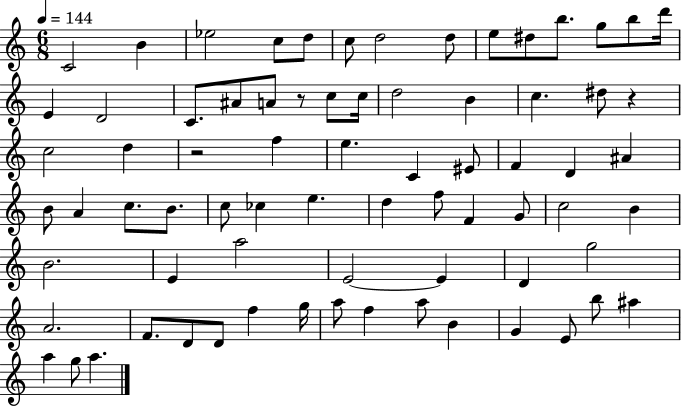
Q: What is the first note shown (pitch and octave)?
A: C4